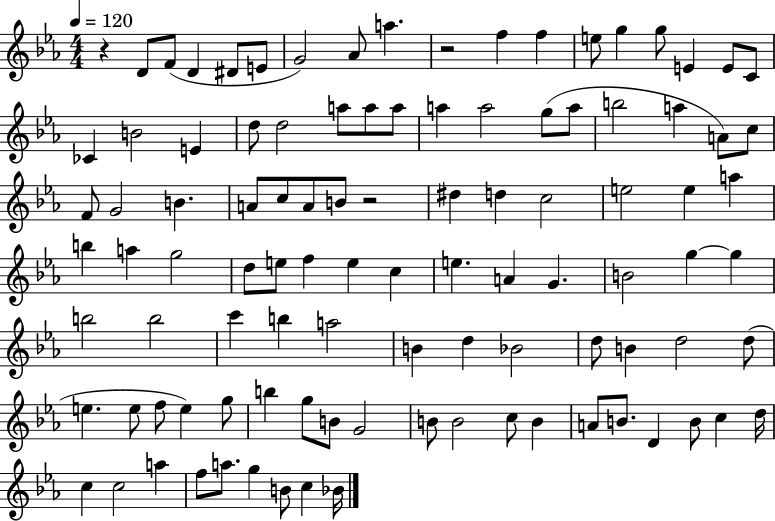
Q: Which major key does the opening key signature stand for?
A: Eb major